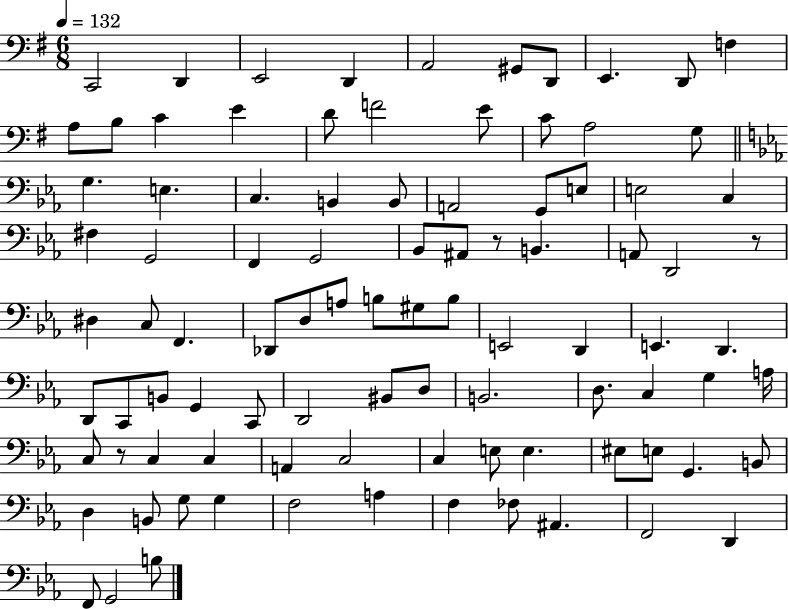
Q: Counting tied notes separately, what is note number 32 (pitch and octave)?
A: G2